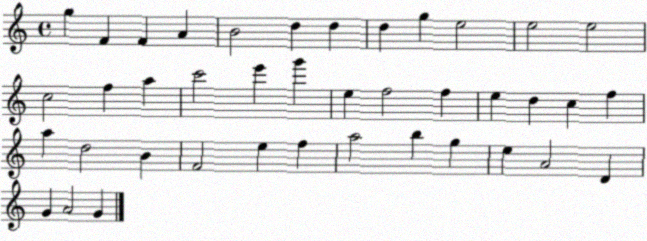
X:1
T:
M:C
L:1/8
K:C
g2 F2 F2 A2 | B4 d2 d2 | d2 g2 e4 | e4 e4 |
c4 f2 a2 | c'4 e'2 g'2 | e2 f4 f2 | e2 d2 c2 f2 |
a2 d4 B2 | F4 e2 f2 | a4 b2 g2 | e2 A4 D2 |
G2 A4 G2 |]